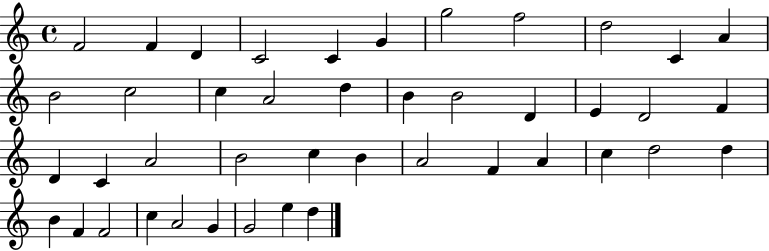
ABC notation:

X:1
T:
M:C
L:1/8
K:C
F4 F2 D2 | C4 C2 G2 | g4 f4 | d4 C2 A2 |
B4 c4 | c2 A4 d2 | B2 B4 D2 | E2 D4 F2 |
D2 C2 A4 | B4 c2 B2 | A4 F2 A2 | c2 d4 d2 |
B2 F2 F4 | c2 A4 G2 | G4 e2 d2 |]